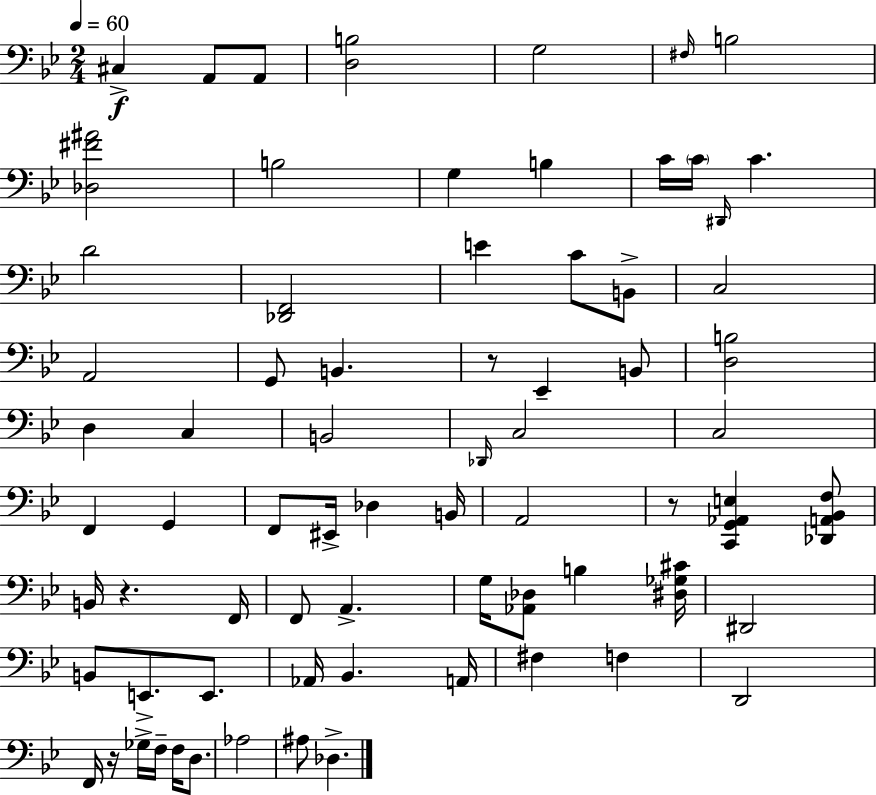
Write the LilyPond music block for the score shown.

{
  \clef bass
  \numericTimeSignature
  \time 2/4
  \key bes \major
  \tempo 4 = 60
  cis4->\f a,8 a,8 | <d b>2 | g2 | \grace { fis16 } b2 | \break <des fis' ais'>2 | b2 | g4 b4 | c'16 \parenthesize c'16 \grace { dis,16 } c'4. | \break d'2 | <des, f,>2 | e'4 c'8 b,8-> | c2 | \break a,2 | g,8 b,4. | r8 ees,4-- b,8 | <d b>2 | \break d4 c4 | b,2 | \grace { des,16 } c2 | c2 | \break f,4 g,4 | f,8 eis,16-> des4 b,16 | a,2 | r8 <c, g, aes, e>4 <des, a, bes, f>8 | \break b,16 r4. f,16 | f,8 a,4.-> | g16 <aes, des>8 b4 <dis ges cis'>16 | dis,2 | \break b,8 e,8.-> e,8. | aes,16 bes,4. a,16 | fis4 f4 | d,2 | \break f,16 r16 ges16-> f16-- f16 d8. | aes2 | ais8 des4.-> | \bar "|."
}